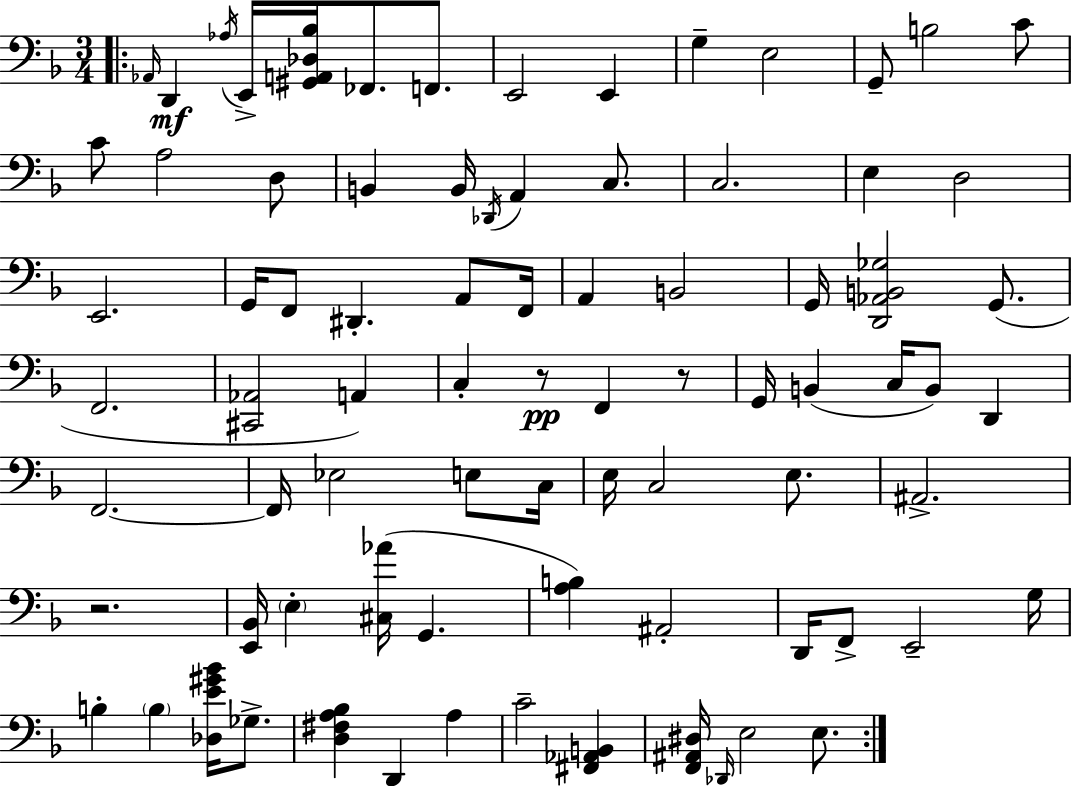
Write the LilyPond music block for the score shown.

{
  \clef bass
  \numericTimeSignature
  \time 3/4
  \key d \minor
  \repeat volta 2 { \bar ".|:" \grace { aes,16 }\mf d,4 \acciaccatura { aes16 } e,16-> <gis, a, des bes>16 fes,8. f,8. | e,2 e,4 | g4-- e2 | g,8-- b2 c'8 | \break c'8 a2 d8 | b,4 b,16 \acciaccatura { des,16 } a,4 c8. | c2. | e4 d2 | \break e,2. | g,16 f,8 dis,4.-. a,8 f,16 | a,4 b,2 | g,16 <d, aes, b, ges>2 g,8.( | \break f,2. | <cis, aes,>2 a,4) | c4-. r8\pp f,4 r8 | g,16 b,4( c16 b,8) d,4 | \break f,2.~ | f,16 ees2 e8 c16 | e16 c2 e8. | ais,2.-> | \break r2. | <e, bes,>16 \parenthesize e4-. <cis aes'>16( g,4. | <a b>4) ais,2-. | d,16 f,8-> e,2-- g16 | \break b4-. \parenthesize b4 <des e' gis' bes'>16 ges8.-> | <d fis a bes>4 d,4 a4 | c'2-- <fis, aes, b,>4 | <f, ais, dis>16 \grace { des,16 } e2 e8. | \break }
}